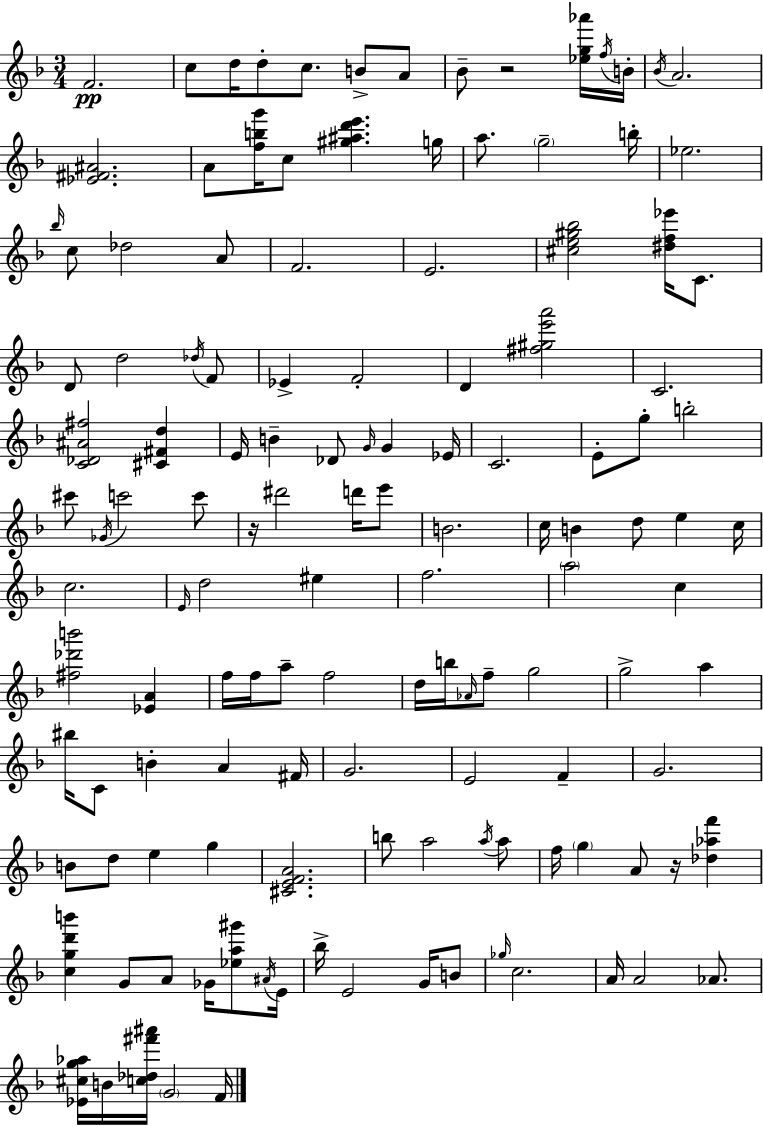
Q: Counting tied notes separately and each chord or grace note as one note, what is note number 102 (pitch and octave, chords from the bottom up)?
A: A5